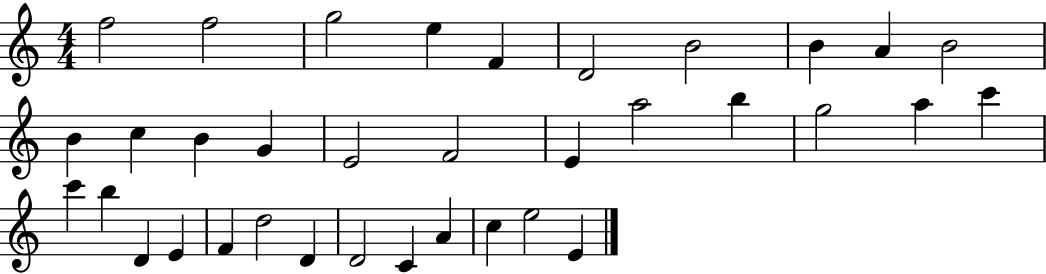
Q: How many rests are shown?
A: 0